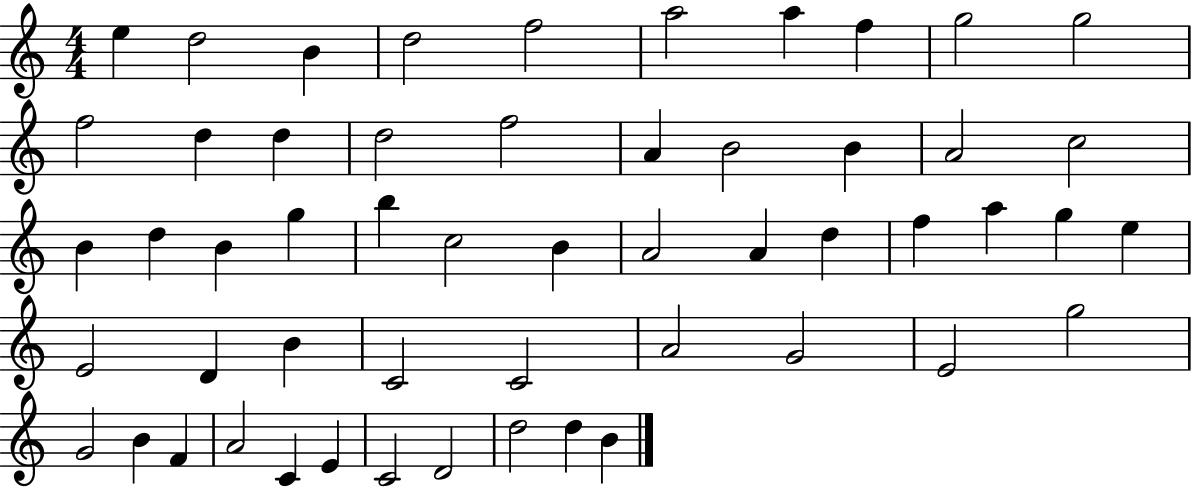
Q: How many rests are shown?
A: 0